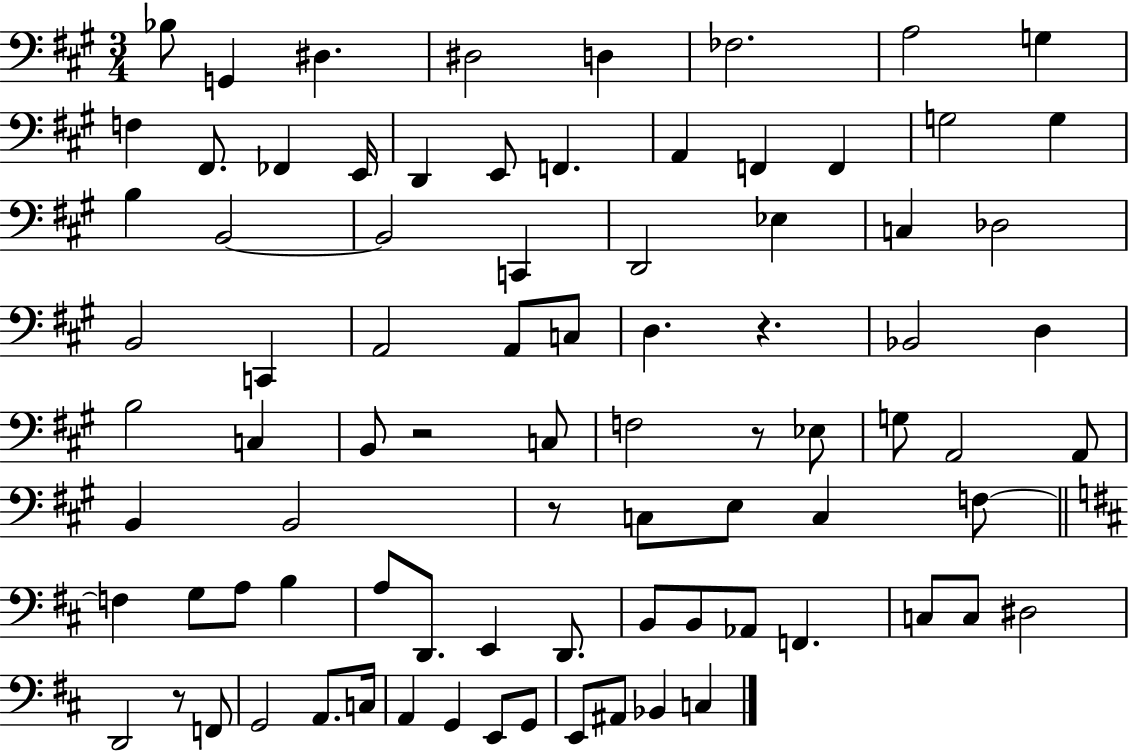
{
  \clef bass
  \numericTimeSignature
  \time 3/4
  \key a \major
  bes8 g,4 dis4. | dis2 d4 | fes2. | a2 g4 | \break f4 fis,8. fes,4 e,16 | d,4 e,8 f,4. | a,4 f,4 f,4 | g2 g4 | \break b4 b,2~ | b,2 c,4 | d,2 ees4 | c4 des2 | \break b,2 c,4 | a,2 a,8 c8 | d4. r4. | bes,2 d4 | \break b2 c4 | b,8 r2 c8 | f2 r8 ees8 | g8 a,2 a,8 | \break b,4 b,2 | r8 c8 e8 c4 f8~ | \bar "||" \break \key b \minor f4 g8 a8 b4 | a8 d,8. e,4 d,8. | b,8 b,8 aes,8 f,4. | c8 c8 dis2 | \break d,2 r8 f,8 | g,2 a,8. c16 | a,4 g,4 e,8 g,8 | e,8 ais,8 bes,4 c4 | \break \bar "|."
}